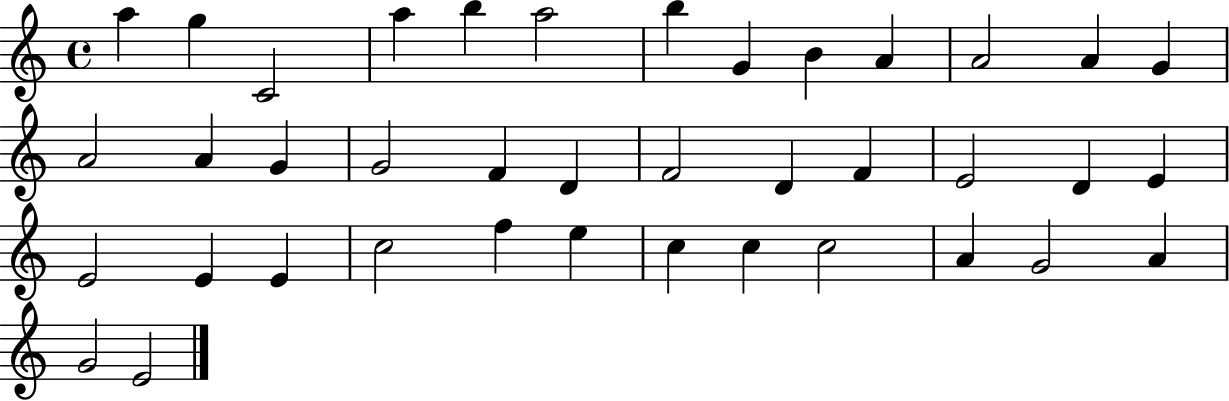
{
  \clef treble
  \time 4/4
  \defaultTimeSignature
  \key c \major
  a''4 g''4 c'2 | a''4 b''4 a''2 | b''4 g'4 b'4 a'4 | a'2 a'4 g'4 | \break a'2 a'4 g'4 | g'2 f'4 d'4 | f'2 d'4 f'4 | e'2 d'4 e'4 | \break e'2 e'4 e'4 | c''2 f''4 e''4 | c''4 c''4 c''2 | a'4 g'2 a'4 | \break g'2 e'2 | \bar "|."
}